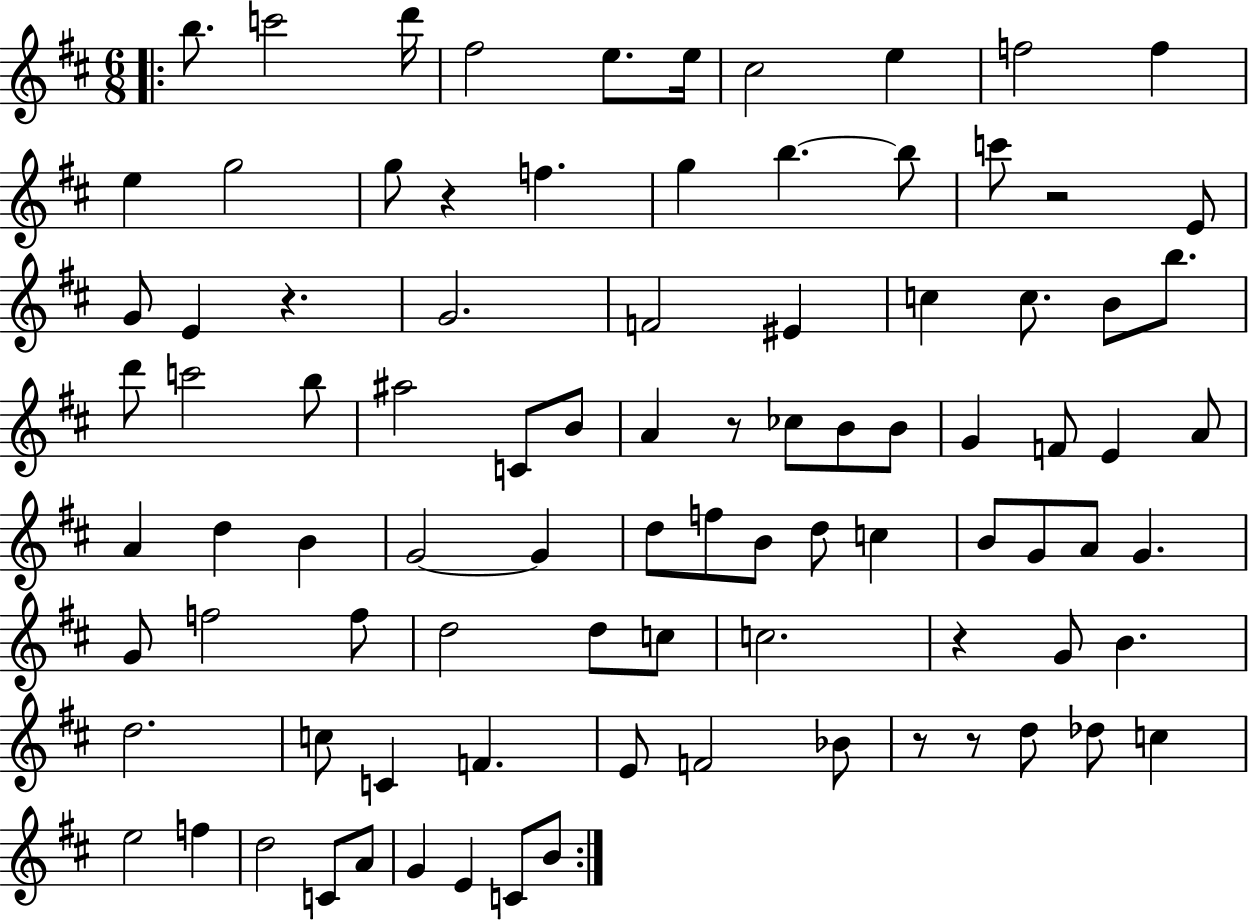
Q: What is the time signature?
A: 6/8